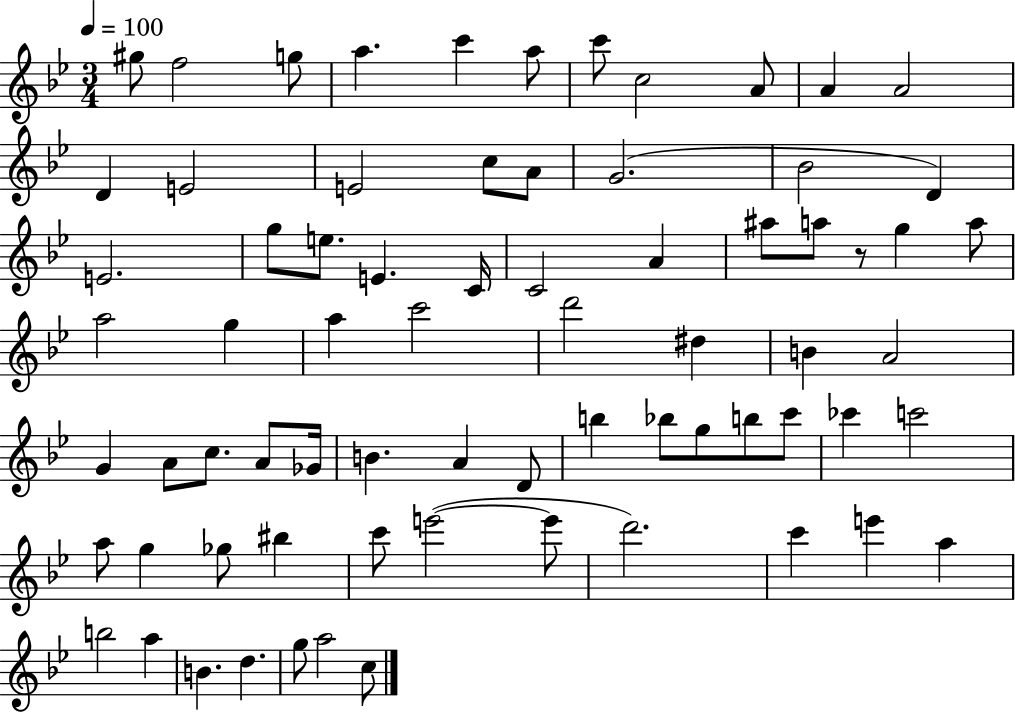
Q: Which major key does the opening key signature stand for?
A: Bb major